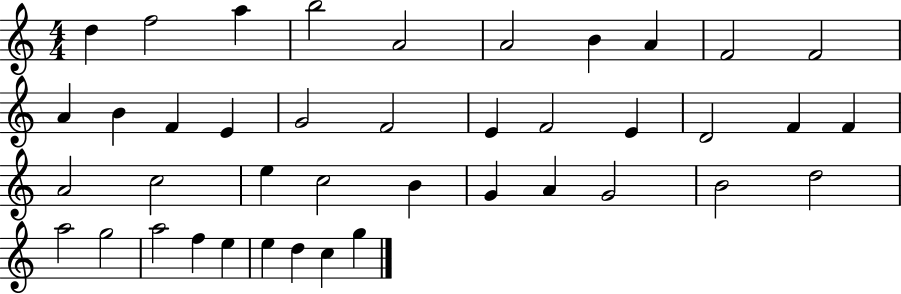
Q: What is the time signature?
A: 4/4